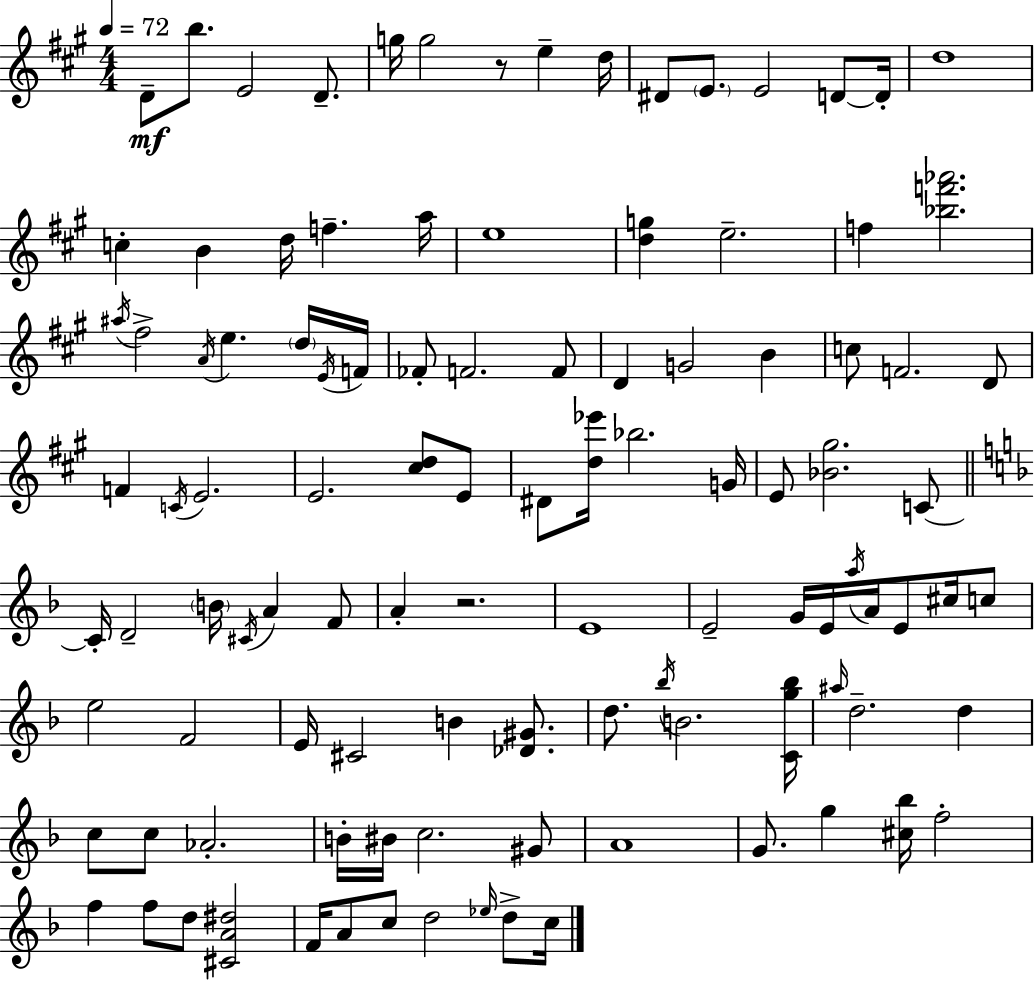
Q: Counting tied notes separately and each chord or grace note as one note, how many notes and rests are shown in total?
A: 107